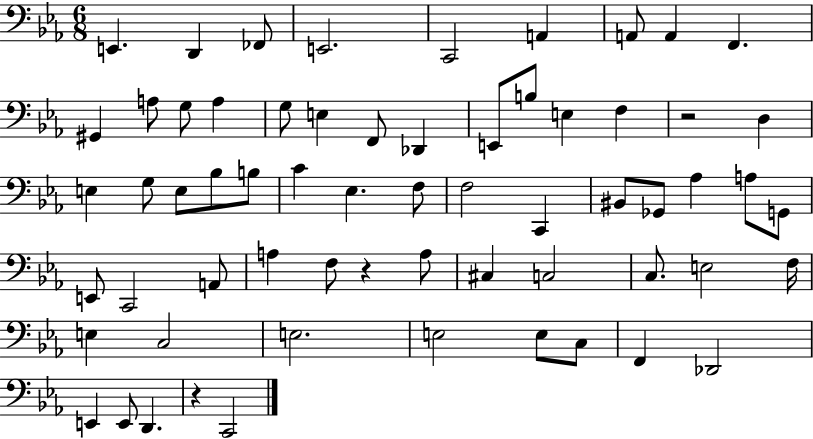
{
  \clef bass
  \numericTimeSignature
  \time 6/8
  \key ees \major
  e,4. d,4 fes,8 | e,2. | c,2 a,4 | a,8 a,4 f,4. | \break gis,4 a8 g8 a4 | g8 e4 f,8 des,4 | e,8 b8 e4 f4 | r2 d4 | \break e4 g8 e8 bes8 b8 | c'4 ees4. f8 | f2 c,4 | bis,8 ges,8 aes4 a8 g,8 | \break e,8 c,2 a,8 | a4 f8 r4 a8 | cis4 c2 | c8. e2 f16 | \break e4 c2 | e2. | e2 e8 c8 | f,4 des,2 | \break e,4 e,8 d,4. | r4 c,2 | \bar "|."
}